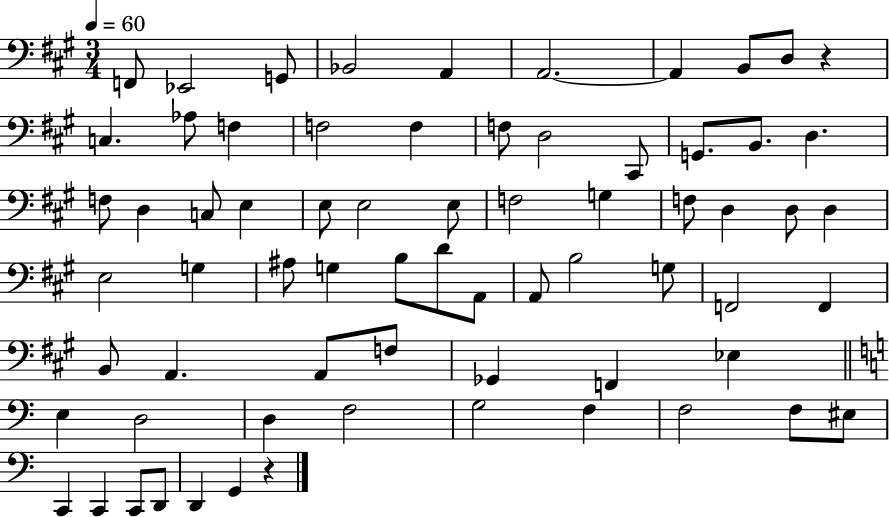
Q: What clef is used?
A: bass